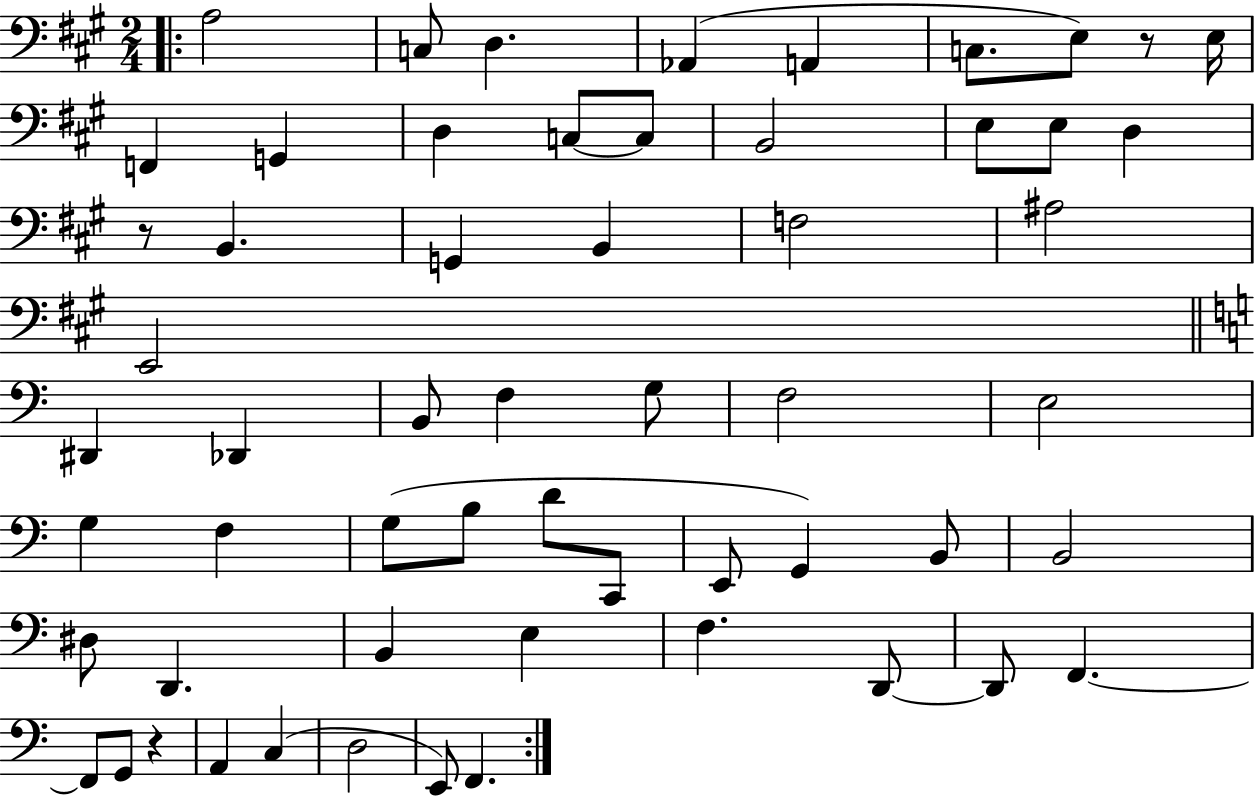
{
  \clef bass
  \numericTimeSignature
  \time 2/4
  \key a \major
  \repeat volta 2 { \bar ".|:" a2 | c8 d4. | aes,4( a,4 | c8. e8) r8 e16 | \break f,4 g,4 | d4 c8~ c8 | b,2 | e8 e8 d4 | \break r8 b,4. | g,4 b,4 | f2 | ais2 | \break e,2 | \bar "||" \break \key c \major dis,4 des,4 | b,8 f4 g8 | f2 | e2 | \break g4 f4 | g8( b8 d'8 c,8 | e,8 g,4) b,8 | b,2 | \break dis8 d,4. | b,4 e4 | f4. d,8~ | d,8 f,4.~ | \break f,8 g,8 r4 | a,4 c4( | d2 | e,8) f,4. | \break }
}